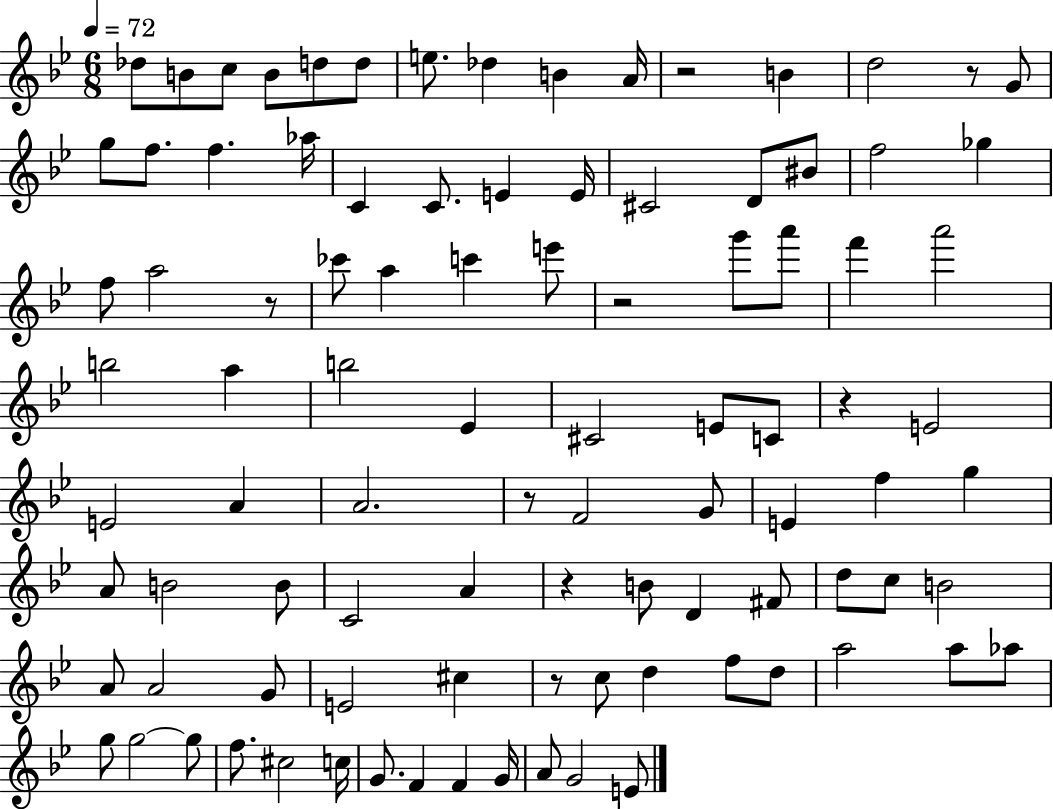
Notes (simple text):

Db5/e B4/e C5/e B4/e D5/e D5/e E5/e. Db5/q B4/q A4/s R/h B4/q D5/h R/e G4/e G5/e F5/e. F5/q. Ab5/s C4/q C4/e. E4/q E4/s C#4/h D4/e B#4/e F5/h Gb5/q F5/e A5/h R/e Cb6/e A5/q C6/q E6/e R/h G6/e A6/e F6/q A6/h B5/h A5/q B5/h Eb4/q C#4/h E4/e C4/e R/q E4/h E4/h A4/q A4/h. R/e F4/h G4/e E4/q F5/q G5/q A4/e B4/h B4/e C4/h A4/q R/q B4/e D4/q F#4/e D5/e C5/e B4/h A4/e A4/h G4/e E4/h C#5/q R/e C5/e D5/q F5/e D5/e A5/h A5/e Ab5/e G5/e G5/h G5/e F5/e. C#5/h C5/s G4/e. F4/q F4/q G4/s A4/e G4/h E4/e